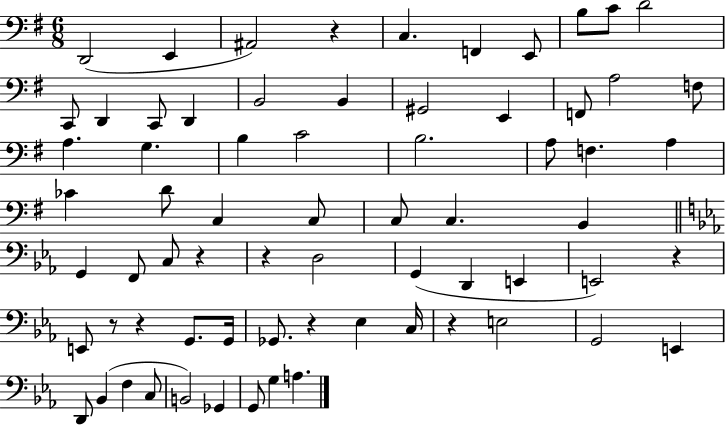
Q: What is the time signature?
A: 6/8